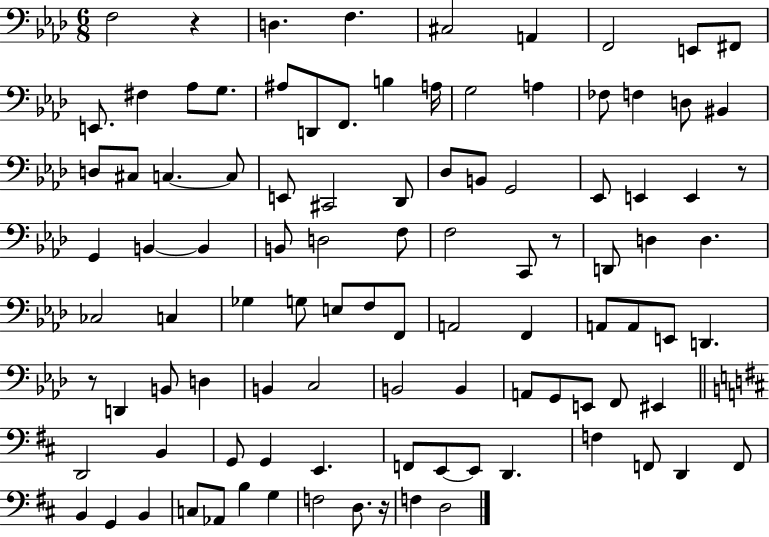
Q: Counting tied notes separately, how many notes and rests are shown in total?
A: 101